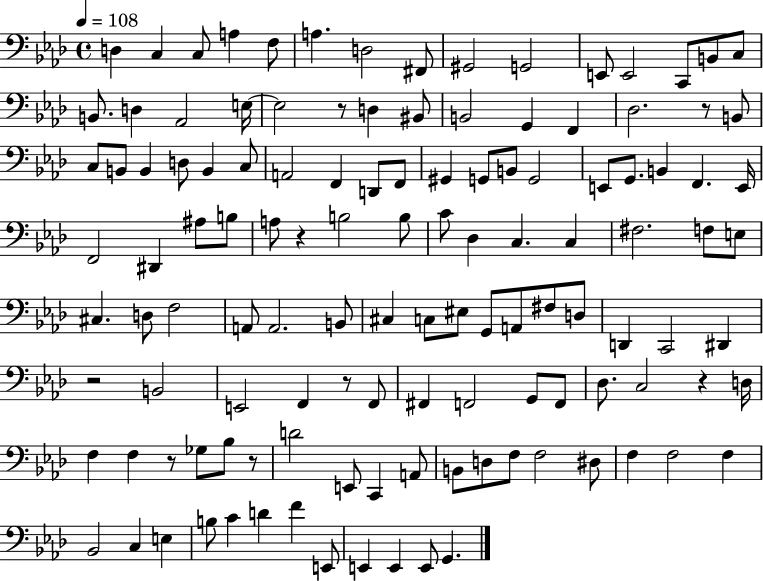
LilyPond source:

{
  \clef bass
  \time 4/4
  \defaultTimeSignature
  \key aes \major
  \tempo 4 = 108
  d4 c4 c8 a4 f8 | a4. d2 fis,8 | gis,2 g,2 | e,8 e,2 c,8 b,8 c8 | \break b,8. d4 aes,2 e16~ | e2 r8 d4 bis,8 | b,2 g,4 f,4 | des2. r8 b,8 | \break c8 b,8 b,4 d8 b,4 c8 | a,2 f,4 d,8 f,8 | gis,4 g,8 b,8 g,2 | e,8 g,8. b,4 f,4. e,16 | \break f,2 dis,4 ais8 b8 | a8 r4 b2 b8 | c'8 des4 c4. c4 | fis2. f8 e8 | \break cis4. d8 f2 | a,8 a,2. b,8 | cis4 c8 eis8 g,8 a,8 fis8 d8 | d,4 c,2 dis,4 | \break r2 b,2 | e,2 f,4 r8 f,8 | fis,4 f,2 g,8 f,8 | des8. c2 r4 d16 | \break f4 f4 r8 ges8 bes8 r8 | d'2 e,8 c,4 a,8 | b,8 d8 f8 f2 dis8 | f4 f2 f4 | \break bes,2 c4 e4 | b8 c'4 d'4 f'4 e,8 | e,4 e,4 e,8 g,4. | \bar "|."
}